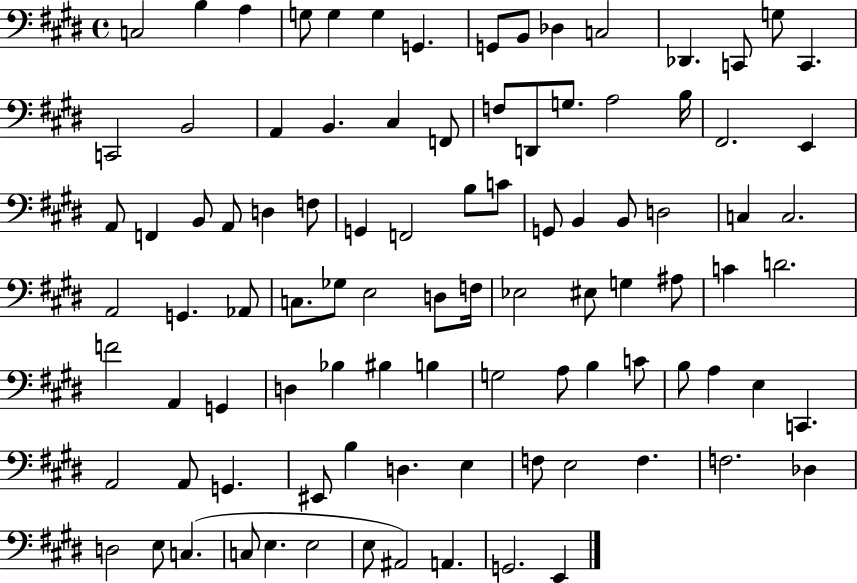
C3/h B3/q A3/q G3/e G3/q G3/q G2/q. G2/e B2/e Db3/q C3/h Db2/q. C2/e G3/e C2/q. C2/h B2/h A2/q B2/q. C#3/q F2/e F3/e D2/e G3/e. A3/h B3/s F#2/h. E2/q A2/e F2/q B2/e A2/e D3/q F3/e G2/q F2/h B3/e C4/e G2/e B2/q B2/e D3/h C3/q C3/h. A2/h G2/q. Ab2/e C3/e. Gb3/e E3/h D3/e F3/s Eb3/h E#3/e G3/q A#3/e C4/q D4/h. F4/h A2/q G2/q D3/q Bb3/q B#3/q B3/q G3/h A3/e B3/q C4/e B3/e A3/q E3/q C2/q. A2/h A2/e G2/q. E#2/e B3/q D3/q. E3/q F3/e E3/h F3/q. F3/h. Db3/q D3/h E3/e C3/q. C3/e E3/q. E3/h E3/e A#2/h A2/q. G2/h. E2/q